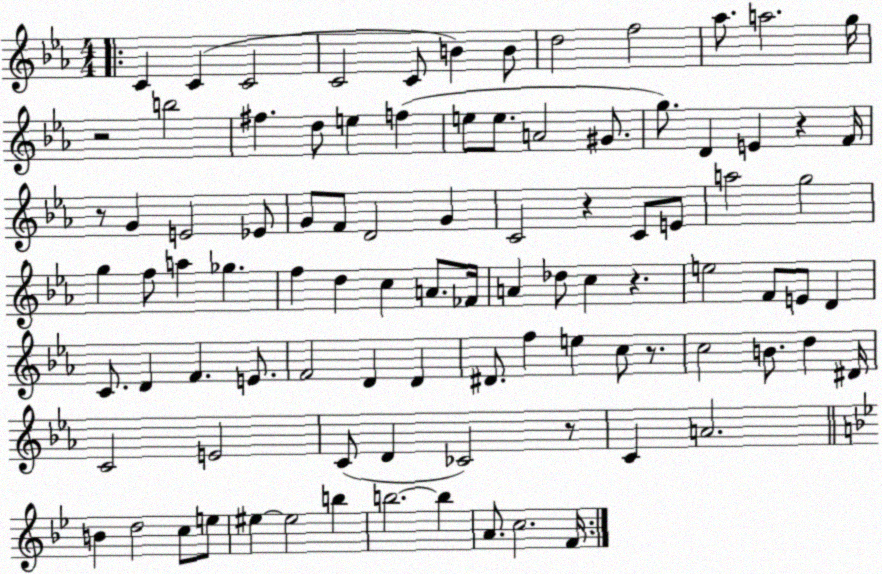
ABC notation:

X:1
T:
M:4/4
L:1/8
K:Eb
|: C2 (C2 C4 | C4 C =B2) =B | d4 f4 | a3/2 =a6 g/2 |
z4 =b4 | ^f3 d =e2 (=f2 | =e =e3/2 =A4 ^G3/2 | g3/2) D2 =E2 z2 F/2 |
z G2 =E4 _E | G F D4 G2 | C4 z2 C =E | =a4 g4 |
g2 f =a2 _g3 | f2 d2 c2 =A3/2 _F/2 | =A2 _d c2 z3 | =e4 F =E D2 |
C3/2 D2 F3 =E3/2 | F4 D2 D2 | ^D3/2 f2 =e2 c z3/2 | c4 =B3/2 d2 ^D/2 |
C4 =E4 | (C D2 _C4) z | C2 =A6 ||
K:Gm
=B2 d4 c =e | ^e2- ^e4 =b2 | =b6- =b2 | A3/2 c6 F/2 :|